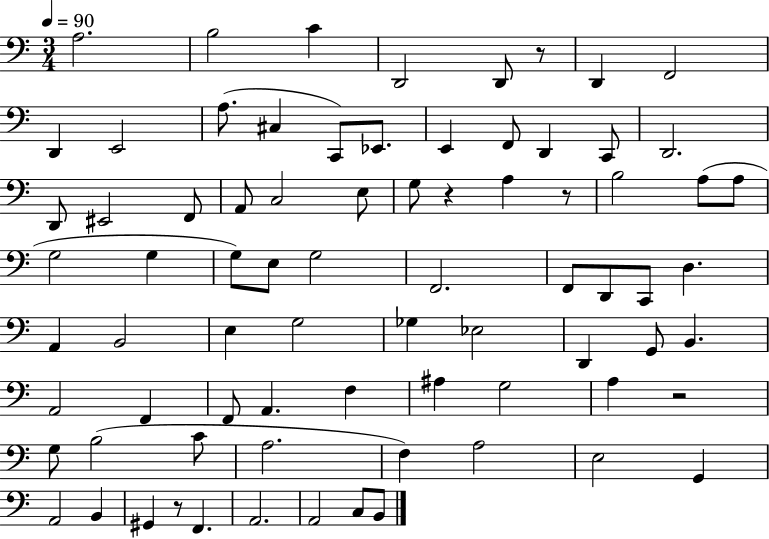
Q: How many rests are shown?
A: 5